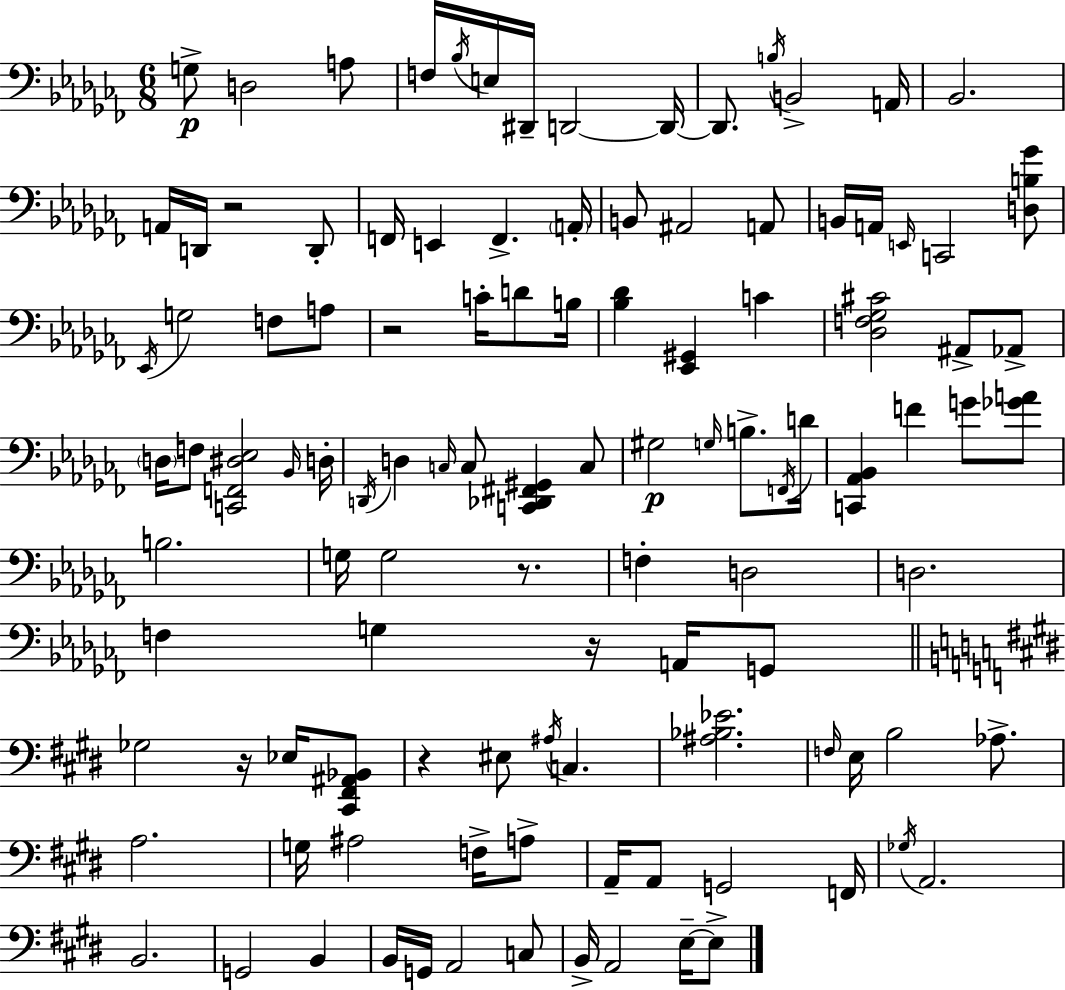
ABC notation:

X:1
T:
M:6/8
L:1/8
K:Abm clef=bass
!p!!accent!=G, =D,4 =A, | =F,/2 {/B,/2} =E,/2 !tenuto!^D,,/2 =D,,4- =D,,/2- | =D,,3/2 {/=B,/2} !accent!=B,,4 =A,,/2 | B,,6 |
=A,,/2 =D,,/2 z4 .=D,, | =F,,/2 =E,,2 !accent!=F,,3 .=A,,/2 | =B,, ^A,,4 =A,, | =B,,/2 =A,,/2 {=E,,/2} =C,,4 [=D,=B,G] |
{/E,,/2} =G,4 =F, =A, | z4 .=C/2 =D =B,/2 | [B,D]2 [E,,^G,,]2 =C2 | [D,=F,G,^C]4 !accent!^A,, !accent!_A,, |
=D,/2 =F, [=C,,=F,,^D,E,]4 {B,,/2} .=D,/2 | {/=D,,/2} =D,2 {=C,/2} =C, [=C,,_D,,^F,,^G,,]2 =C, | !p!^G,4 {=G,/2} !accent!=B,3/2 {/=F,,/2} =D/2 | [=C,,A,,B,,]2 =F2 =G [_G=A] |
=B,6 | =G,/2 =G,4 z3/2 | .=F,2 =D,4 | =D,6 |
=F,2 =G,2 z/2 =A,,/2 =G,, ||
K:E clef=bass
_G,4 z/2 _E,/2 [C,,F,,^A,,_B,,] | z2 ^E, {/^A,/2} =C,3 | [^A,_B,_E]6 | {=F,/2} E,/2 B,4 !accent!_A,3/2 |
A,6 | =G,/2 ^A,4 !accent!=F,/2 !accent!=A, | !tenuto!A,,/2 A,, =G,,4 =F,,/2 | {/_G,/2} A,,6 |
B,,6 | =G,,4 B,,2 | B,,/2 =G,,/2 A,,4 =C, | !accent!B,,/2 A,,4 !tenuto!E,/2- !accent!E, |]